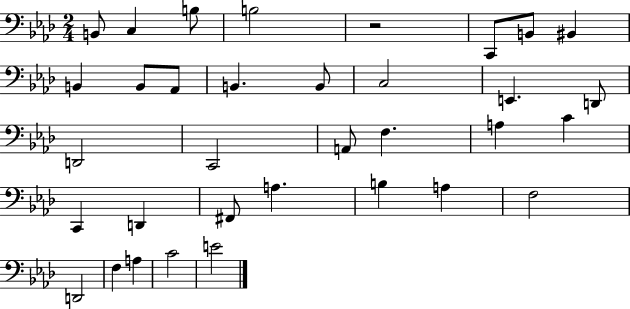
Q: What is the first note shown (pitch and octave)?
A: B2